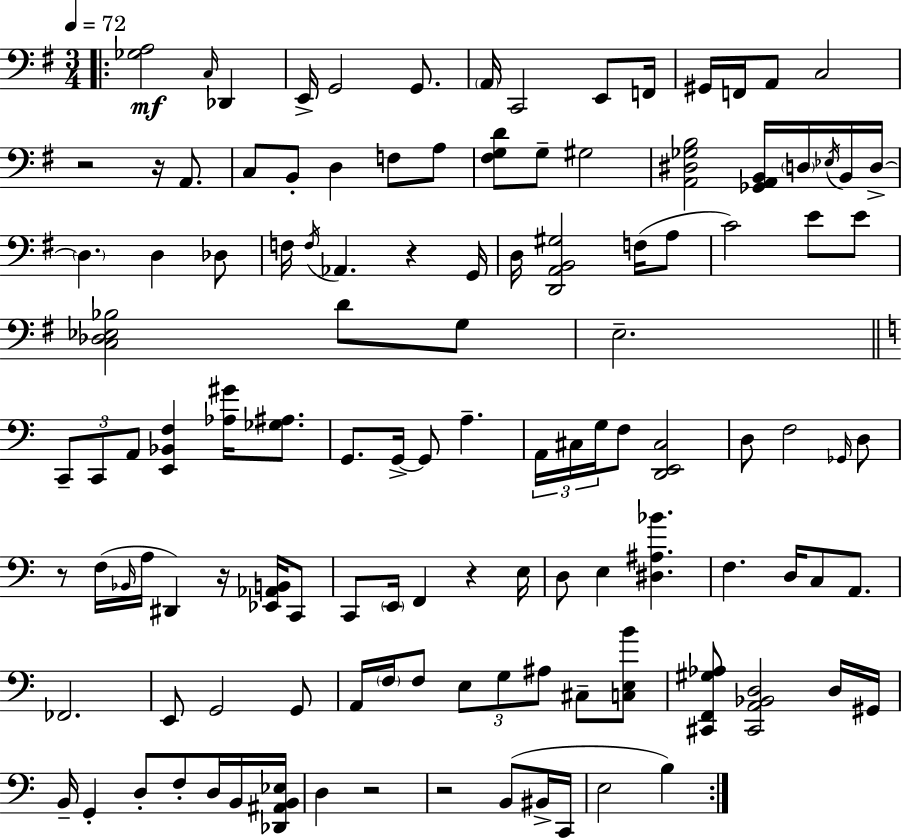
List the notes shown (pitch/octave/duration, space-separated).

[Gb3,A3]/h {C3/s} Db2/q E2/s G2/h G2/e. A2/s C2/h E2/e F2/s G#2/s F2/s A2/e C3/h R/h R/s A2/e. C3/e B2/e D3/q F3/e A3/e [F#3,G3,D4]/e G3/e G#3/h [A2,D#3,Gb3,B3]/h [Gb2,A2,B2]/s D3/s {Eb3/s} B2/s D3/s D3/q. D3/q Db3/e F3/s {F3/s} Ab2/q. R/q G2/s D3/s [D2,A2,B2,G#3]/h F3/s A3/e C4/h E4/e E4/e [C3,Db3,Eb3,Bb3]/h D4/e G3/e E3/h. 3(C2/e C2/e A2/e) [E2,Bb2,F3]/q [Ab3,G#4]/s [Gb3,A#3]/e. G2/e. G2/s G2/e A3/q. 3(A2/s C#3/s G3/s) F3/e [D2,E2,C#3]/h D3/e F3/h {Gb2/s} D3/e R/e F3/s {Bb2/s} A3/s D#2/q R/s [Eb2,Ab2,B2]/s C2/e C2/e E2/s F2/q R/q E3/s D3/e E3/q [D#3,A#3,Bb4]/q. F3/q. D3/s C3/e A2/e. Fb2/h. E2/e G2/h G2/e A2/s F3/s F3/e 3(E3/e G3/e A#3/e) C#3/e [C3,E3,B4]/e [C#2,F2,G#3,Ab3]/e [C#2,A2,Bb2,D3]/h D3/s G#2/s B2/s G2/q D3/e F3/e D3/s B2/s [Db2,A#2,B2,Eb3]/s D3/q R/h R/h B2/e B#2/s C2/s E3/h B3/q